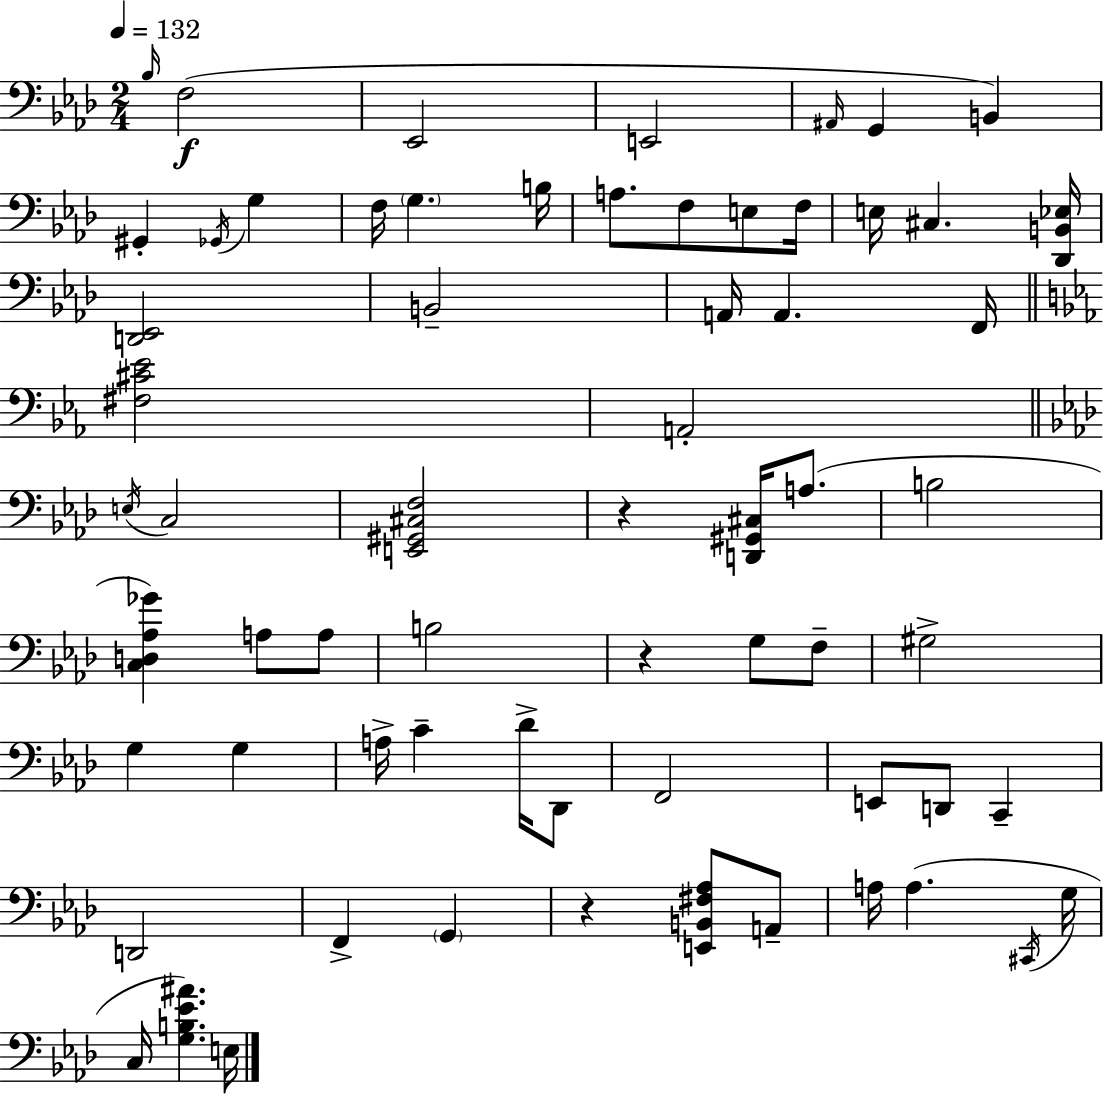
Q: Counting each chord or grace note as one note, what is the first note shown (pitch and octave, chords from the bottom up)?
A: Bb3